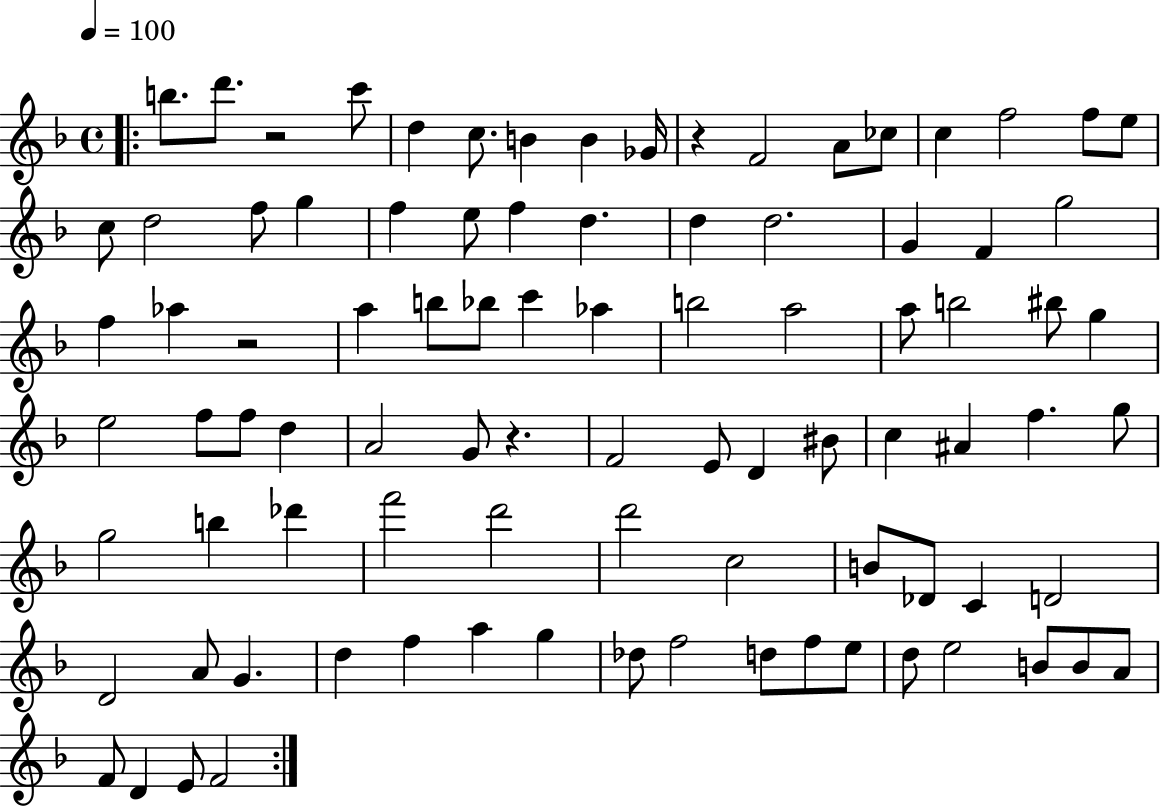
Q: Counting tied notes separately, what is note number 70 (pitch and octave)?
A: D5